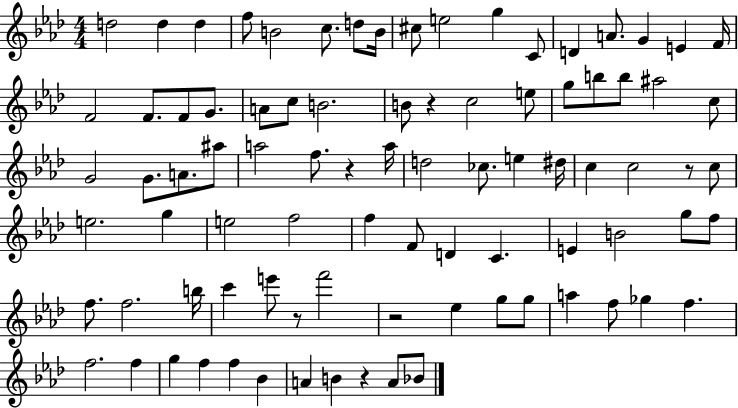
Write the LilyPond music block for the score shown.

{
  \clef treble
  \numericTimeSignature
  \time 4/4
  \key aes \major
  d''2 d''4 d''4 | f''8 b'2 c''8. d''8 b'16 | cis''8 e''2 g''4 c'8 | d'4 a'8. g'4 e'4 f'16 | \break f'2 f'8. f'8 g'8. | a'8 c''8 b'2. | b'8 r4 c''2 e''8 | g''8 b''8 b''8 ais''2 c''8 | \break g'2 g'8. a'8. ais''8 | a''2 f''8. r4 a''16 | d''2 ces''8. e''4 dis''16 | c''4 c''2 r8 c''8 | \break e''2. g''4 | e''2 f''2 | f''4 f'8 d'4 c'4. | e'4 b'2 g''8 f''8 | \break f''8. f''2. b''16 | c'''4 e'''8 r8 f'''2 | r2 ees''4 g''8 g''8 | a''4 f''8 ges''4 f''4. | \break f''2. f''4 | g''4 f''4 f''4 bes'4 | a'4 b'4 r4 a'8 bes'8 | \bar "|."
}